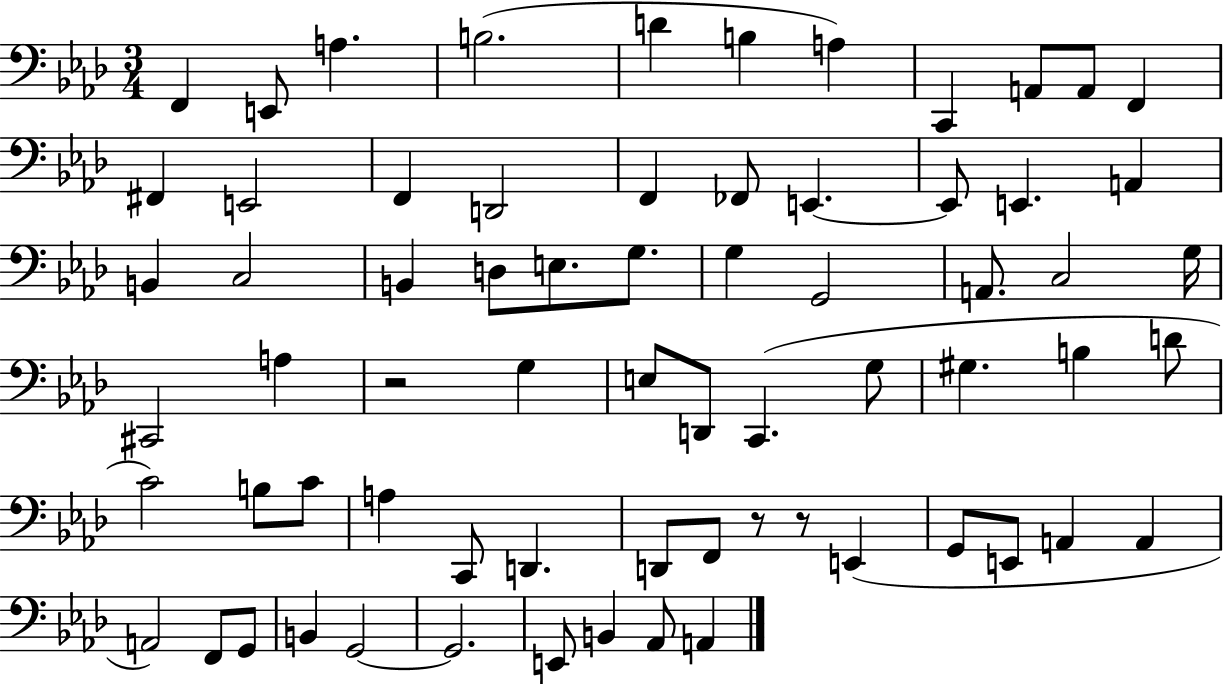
F2/q E2/e A3/q. B3/h. D4/q B3/q A3/q C2/q A2/e A2/e F2/q F#2/q E2/h F2/q D2/h F2/q Fb2/e E2/q. E2/e E2/q. A2/q B2/q C3/h B2/q D3/e E3/e. G3/e. G3/q G2/h A2/e. C3/h G3/s C#2/h A3/q R/h G3/q E3/e D2/e C2/q. G3/e G#3/q. B3/q D4/e C4/h B3/e C4/e A3/q C2/e D2/q. D2/e F2/e R/e R/e E2/q G2/e E2/e A2/q A2/q A2/h F2/e G2/e B2/q G2/h G2/h. E2/e B2/q Ab2/e A2/q